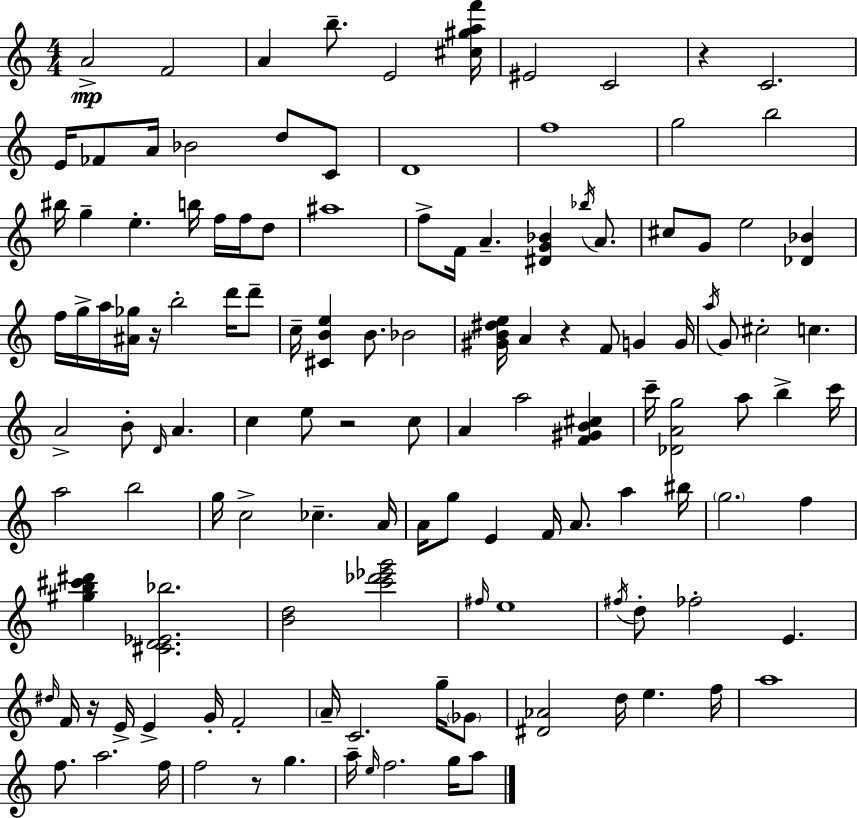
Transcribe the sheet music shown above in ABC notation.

X:1
T:
M:4/4
L:1/8
K:C
!mp!!accent!A4 F4 | A2 !tenuto!b3/2 E4 [^c^gaf']/2 | ^E4 C4 | z2 C6 |
E/2 _F A/2 _B4 d C | D8 | f8 | g4 b4 |
^b/2 !tenuto!g2 .e3 =b/2 f/2 f/2 d | ^a8 | !accent!f F/2 !tenuto!A3 [^DG_B]2 {/_b/2} A3/2 | ^c G e4 [_D_B]2 |
f/2 !accent!g/2 a/2 [^A_g]/2 z/2 .b4 d'/2 !tenuto!d' | !tenuto!c/2 [^CBe]2 B3/2 _B4 | [^GB^de]/2 A2 z2 F =G2 =G/2 | {/a/2} G .^c4 =c3 |
!accent!A4 .B {D/2} A3 | c2 e z4 c | A2 a4 [F^GB^c]2 | !tenuto!c'/2 [_DAg]4 a !accent!b2 c'/2 |
a4 b4 | g/2 !accent!c4 !tenuto!_c3 A/2 | A/2 g E2 F/2 A3/2 a2 ^b/2 | g6 f2 |
[^gb^c'^d']2 [^C=D_E_b]6 | [Bd]4 [c'_d'_e'g']4 | {^f/2} e8 | {/^f/2} .d ._f4 E3 |
{^d/2} F/2 z/2 !accent!E/2 !accent!E2 .G/2 .F4 | !tenuto!A/2 C6 !tenuto!g/2 _G | [^D_A]4 =d/2 e3 f/2 | a8 |
f3/2 a6 f/2 | f4 z g3 | !tenuto!a/2 {e/2} f6 g/2 a |]